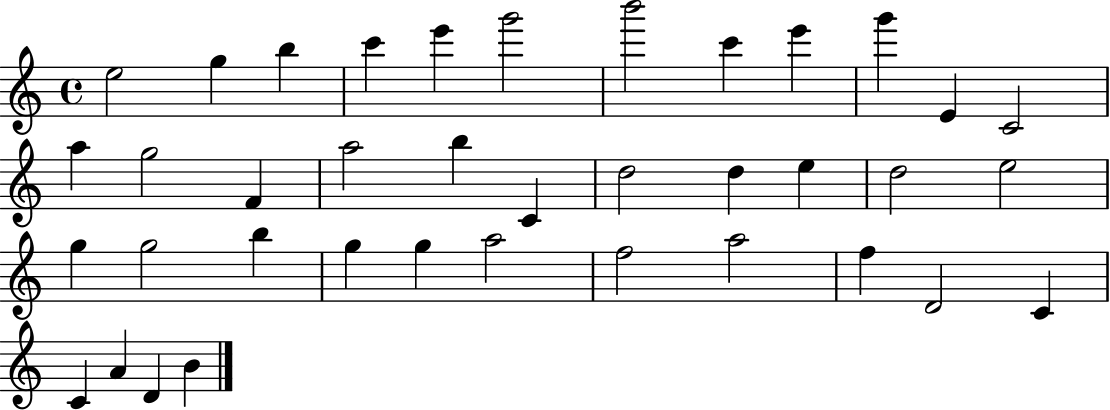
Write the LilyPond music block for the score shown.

{
  \clef treble
  \time 4/4
  \defaultTimeSignature
  \key c \major
  e''2 g''4 b''4 | c'''4 e'''4 g'''2 | b'''2 c'''4 e'''4 | g'''4 e'4 c'2 | \break a''4 g''2 f'4 | a''2 b''4 c'4 | d''2 d''4 e''4 | d''2 e''2 | \break g''4 g''2 b''4 | g''4 g''4 a''2 | f''2 a''2 | f''4 d'2 c'4 | \break c'4 a'4 d'4 b'4 | \bar "|."
}